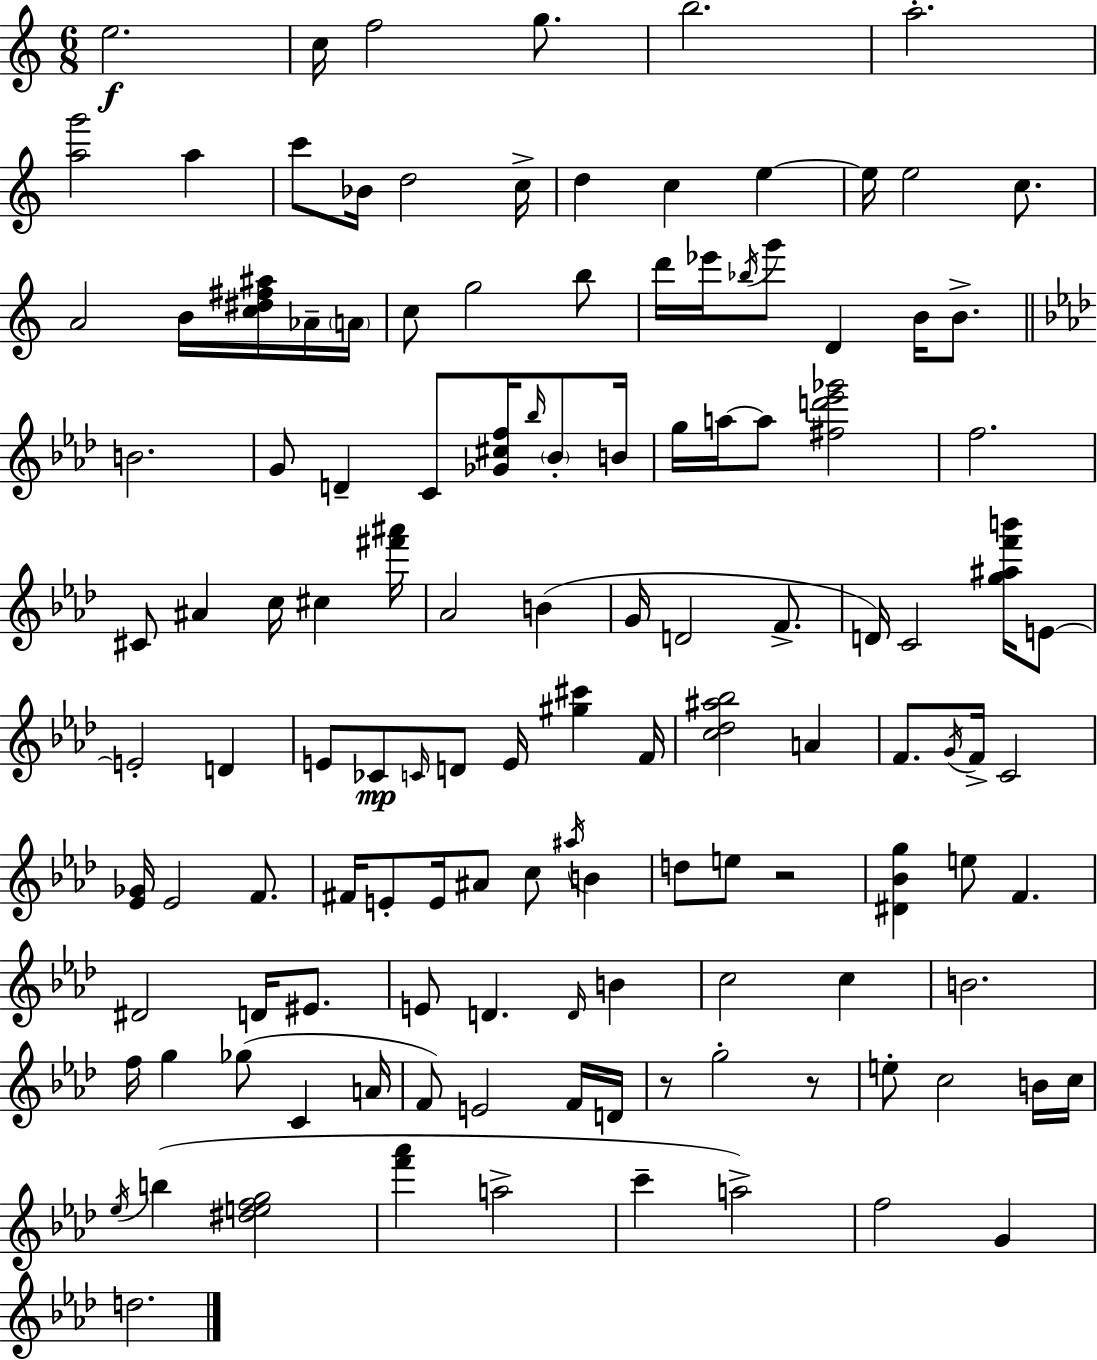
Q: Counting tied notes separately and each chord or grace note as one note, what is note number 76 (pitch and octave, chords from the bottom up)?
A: [Eb4,Gb4]